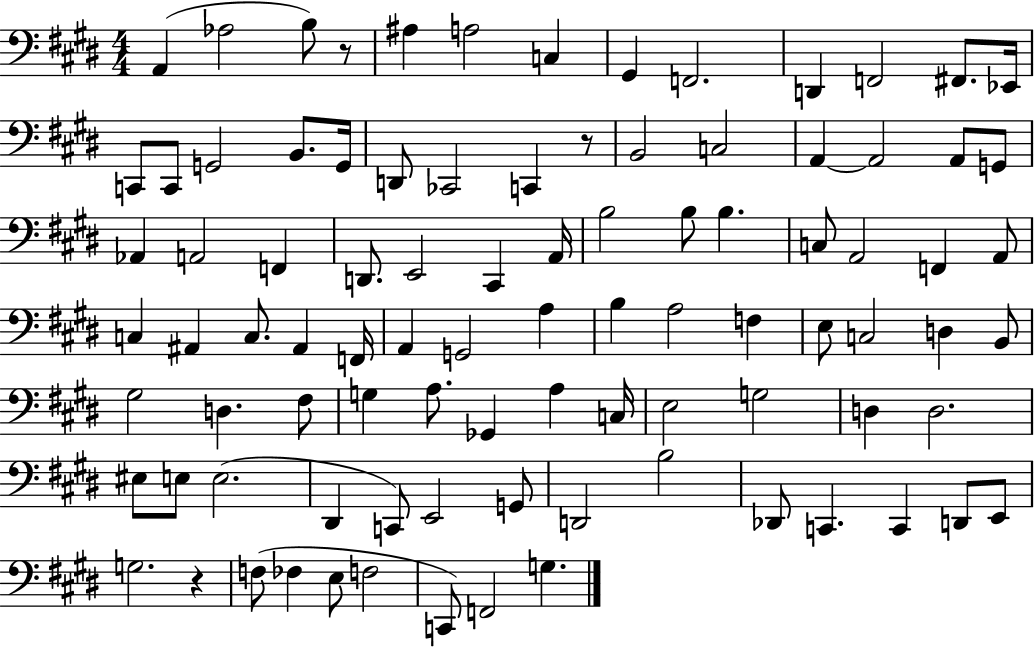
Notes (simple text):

A2/q Ab3/h B3/e R/e A#3/q A3/h C3/q G#2/q F2/h. D2/q F2/h F#2/e. Eb2/s C2/e C2/e G2/h B2/e. G2/s D2/e Cb2/h C2/q R/e B2/h C3/h A2/q A2/h A2/e G2/e Ab2/q A2/h F2/q D2/e. E2/h C#2/q A2/s B3/h B3/e B3/q. C3/e A2/h F2/q A2/e C3/q A#2/q C3/e. A#2/q F2/s A2/q G2/h A3/q B3/q A3/h F3/q E3/e C3/h D3/q B2/e G#3/h D3/q. F#3/e G3/q A3/e. Gb2/q A3/q C3/s E3/h G3/h D3/q D3/h. E#3/e E3/e E3/h. D#2/q C2/e E2/h G2/e D2/h B3/h Db2/e C2/q. C2/q D2/e E2/e G3/h. R/q F3/e Fb3/q E3/e F3/h C2/e F2/h G3/q.